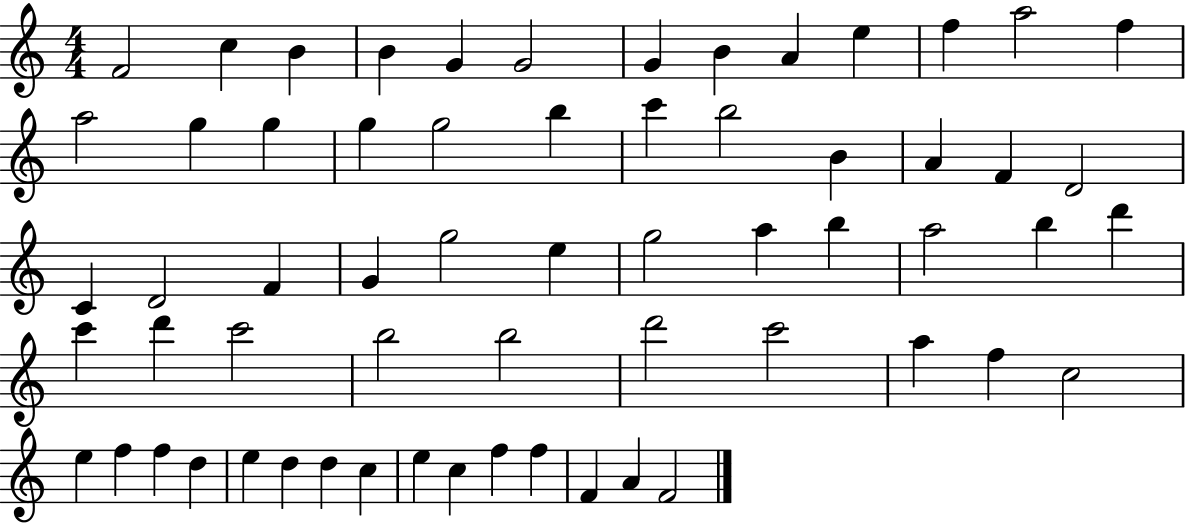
F4/h C5/q B4/q B4/q G4/q G4/h G4/q B4/q A4/q E5/q F5/q A5/h F5/q A5/h G5/q G5/q G5/q G5/h B5/q C6/q B5/h B4/q A4/q F4/q D4/h C4/q D4/h F4/q G4/q G5/h E5/q G5/h A5/q B5/q A5/h B5/q D6/q C6/q D6/q C6/h B5/h B5/h D6/h C6/h A5/q F5/q C5/h E5/q F5/q F5/q D5/q E5/q D5/q D5/q C5/q E5/q C5/q F5/q F5/q F4/q A4/q F4/h